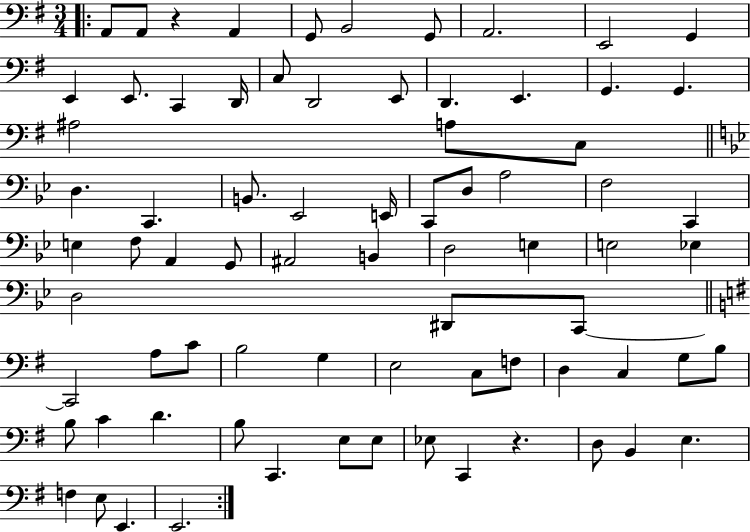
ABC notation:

X:1
T:
M:3/4
L:1/8
K:G clef=bass
|: A,, A,, z2 A,,2 | G,, B,,4 G,, | A,,6 | E,,4 G,,2 |
E,,2 E,,3/2 C,,2 D,,/2 | C, D,,4 E,, | D,,3 E,,3 | G,,3 G,,3 |
^A,4 =A, C, ||
K:Bb clef=bass
D,3 C,,3 | =B,,3/2 E,,4 =E,,/2 | C,, D, A,4 | F,4 C,,2 |
=E,2 F, A,,2 G,, | ^A,,4 =B,,2 | D,4 =E,2 | =E,4 _E,2 |
D,4 ^D,, C,,- ||
K:G clef=bass
C,,4 A, C | B,4 G,2 | E,4 C, =F, | D,2 C,2 G, B, |
B, C2 D3 | B, C,,3 E, E, | _E, C,,2 z3 | D, B,,2 E,3 |
=F,2 E, E,,3 | E,,6 :|